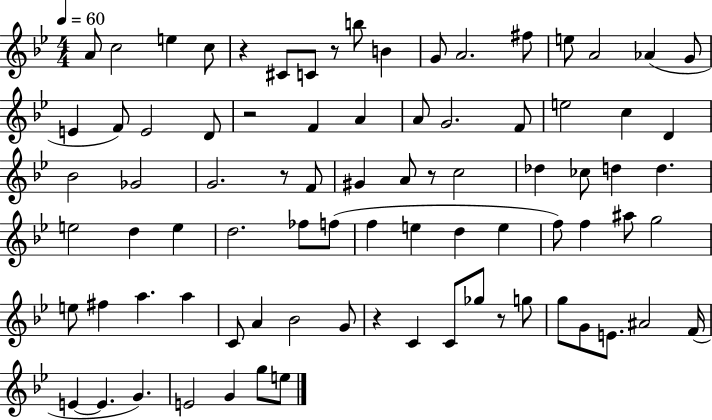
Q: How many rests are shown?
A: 7